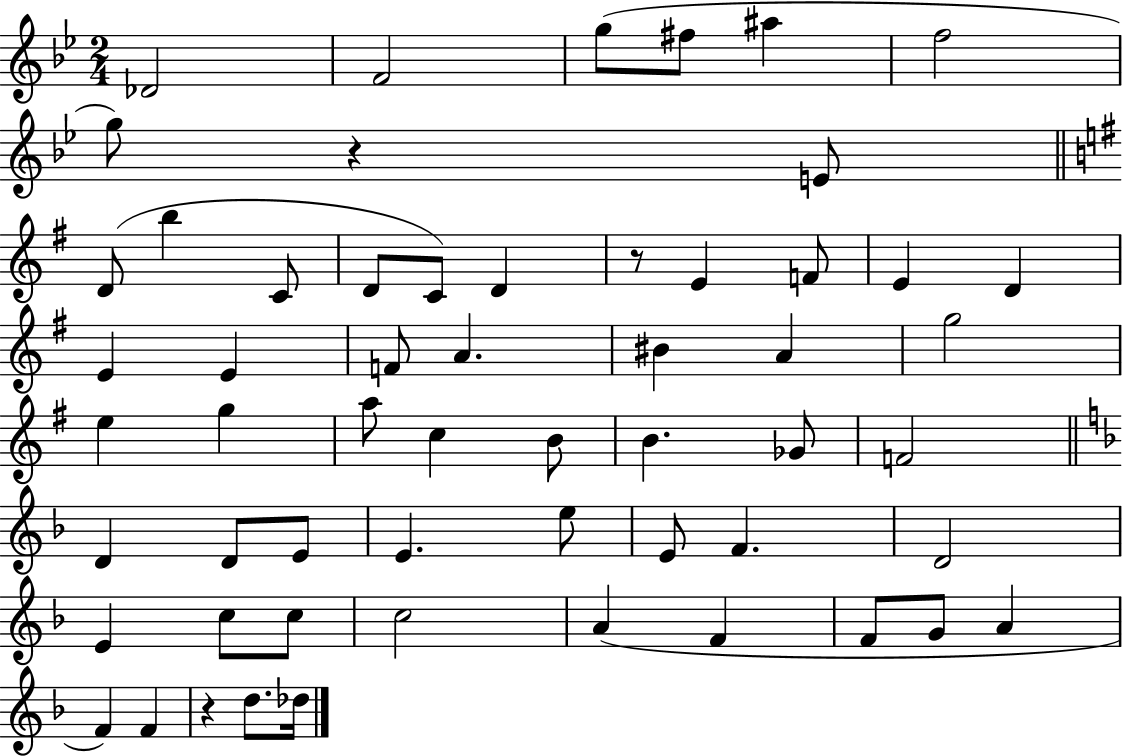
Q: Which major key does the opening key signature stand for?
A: Bb major